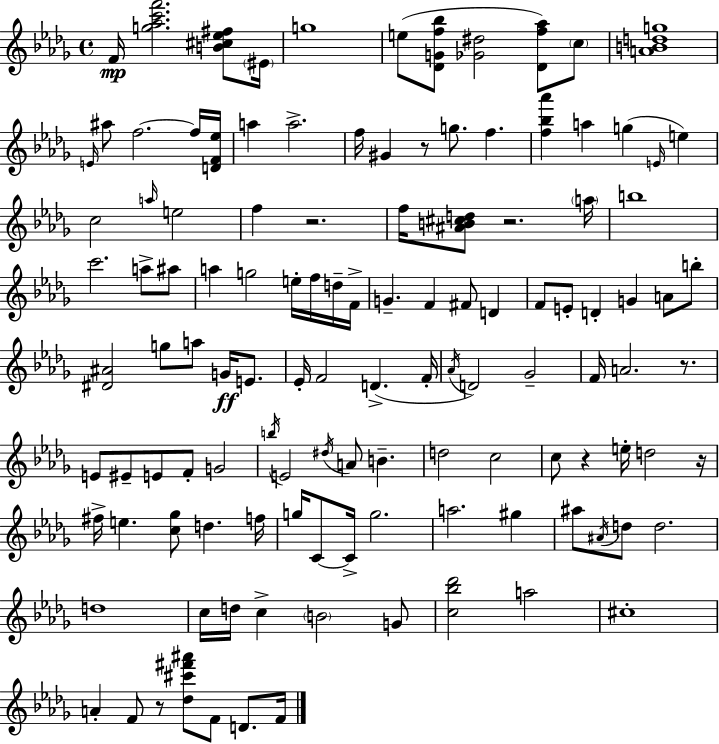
X:1
T:
M:C
L:1/8
K:Bbm
!mp!F/2 [=gac'f']6 [=B^ce^f] ^E/2 | =g8 | (=e [D=Gfb] [_G^d]4 [_Dfa]) c | [=A=B=d=g]8 |
{=E/2} ^a f6- f/2 [=DF_e]/2 | =a2 !accent!=a6 | f/2 ^G2 z =g3/2 f3 | [fba']2 =a2 (=g2 {=E/2} =e2) |
c4 {=a/2} =e4 | f2 z6 | f/2 [^A=B^c=d] z6 =a/2 | =b8 |
c'6 !accent!=a ^a | =a2 =g4 .=e/2 f/2 !tenuto!=d/2 !accent!F/2 | !tenuto!=G3 F2 ^F =D2 | F .=E .=D2 =G2 =A .=b |
[^D^A]4 =g =a !ff!=G/2 =E3/2 | .E/2 F4 (!accent!=D3 .F/2 | {/A/2} =D4) !tenuto!G4 | F/2 =A6 z3/2 |
=E !tenuto!^E =E .F =G4 | {/=b/2} =E4 {/^d/2} =A !tenuto!=B3 | =d4 c4 | c z2 .=e/2 =d4 z/2 |
!accent!^f/2 =e3 [cg] =d3 =f/2 | =g/2 C- !accent!C/2 =g6 | =a6 ^g2 | ^a {/^A/2} =d =d6 |
=d8 | c/2 =d/2 !accent!c2 =B4 =G | [cbd']4 =a4 | .^c8 |
.=A2 F z [d^c'^f'^a'] =F =D3/2 =F/2 |]